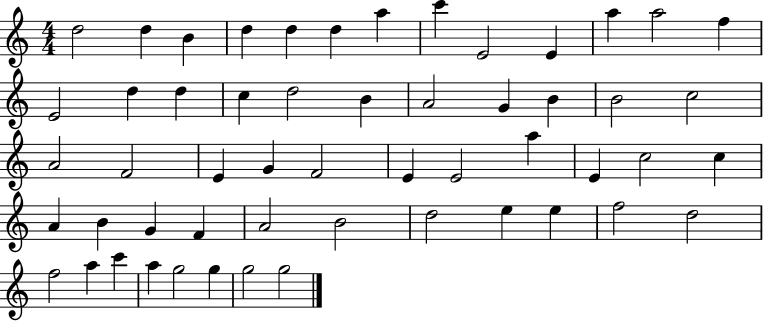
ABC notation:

X:1
T:
M:4/4
L:1/8
K:C
d4 d2 B2 | d2 d2 d2 a2 | c'2 E4 E2 | a2 a4 f2 |
E4 d2 d2 | c2 d4 B2 | A4 G2 B2 | B4 c4 |
A4 F4 | E2 G2 F4 | E2 E4 a2 | E2 c4 c2 |
A2 B2 G2 F2 | A4 B4 | d4 e2 e2 | f4 d4 |
f4 a2 c'2 | a2 g4 g2 | g4 g4 |]